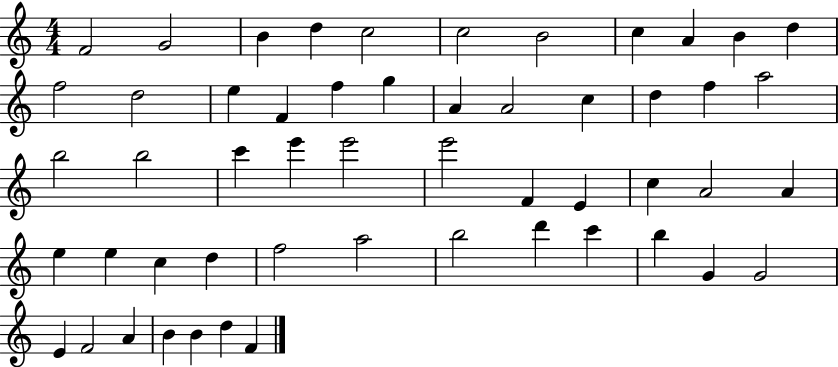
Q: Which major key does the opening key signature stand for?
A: C major